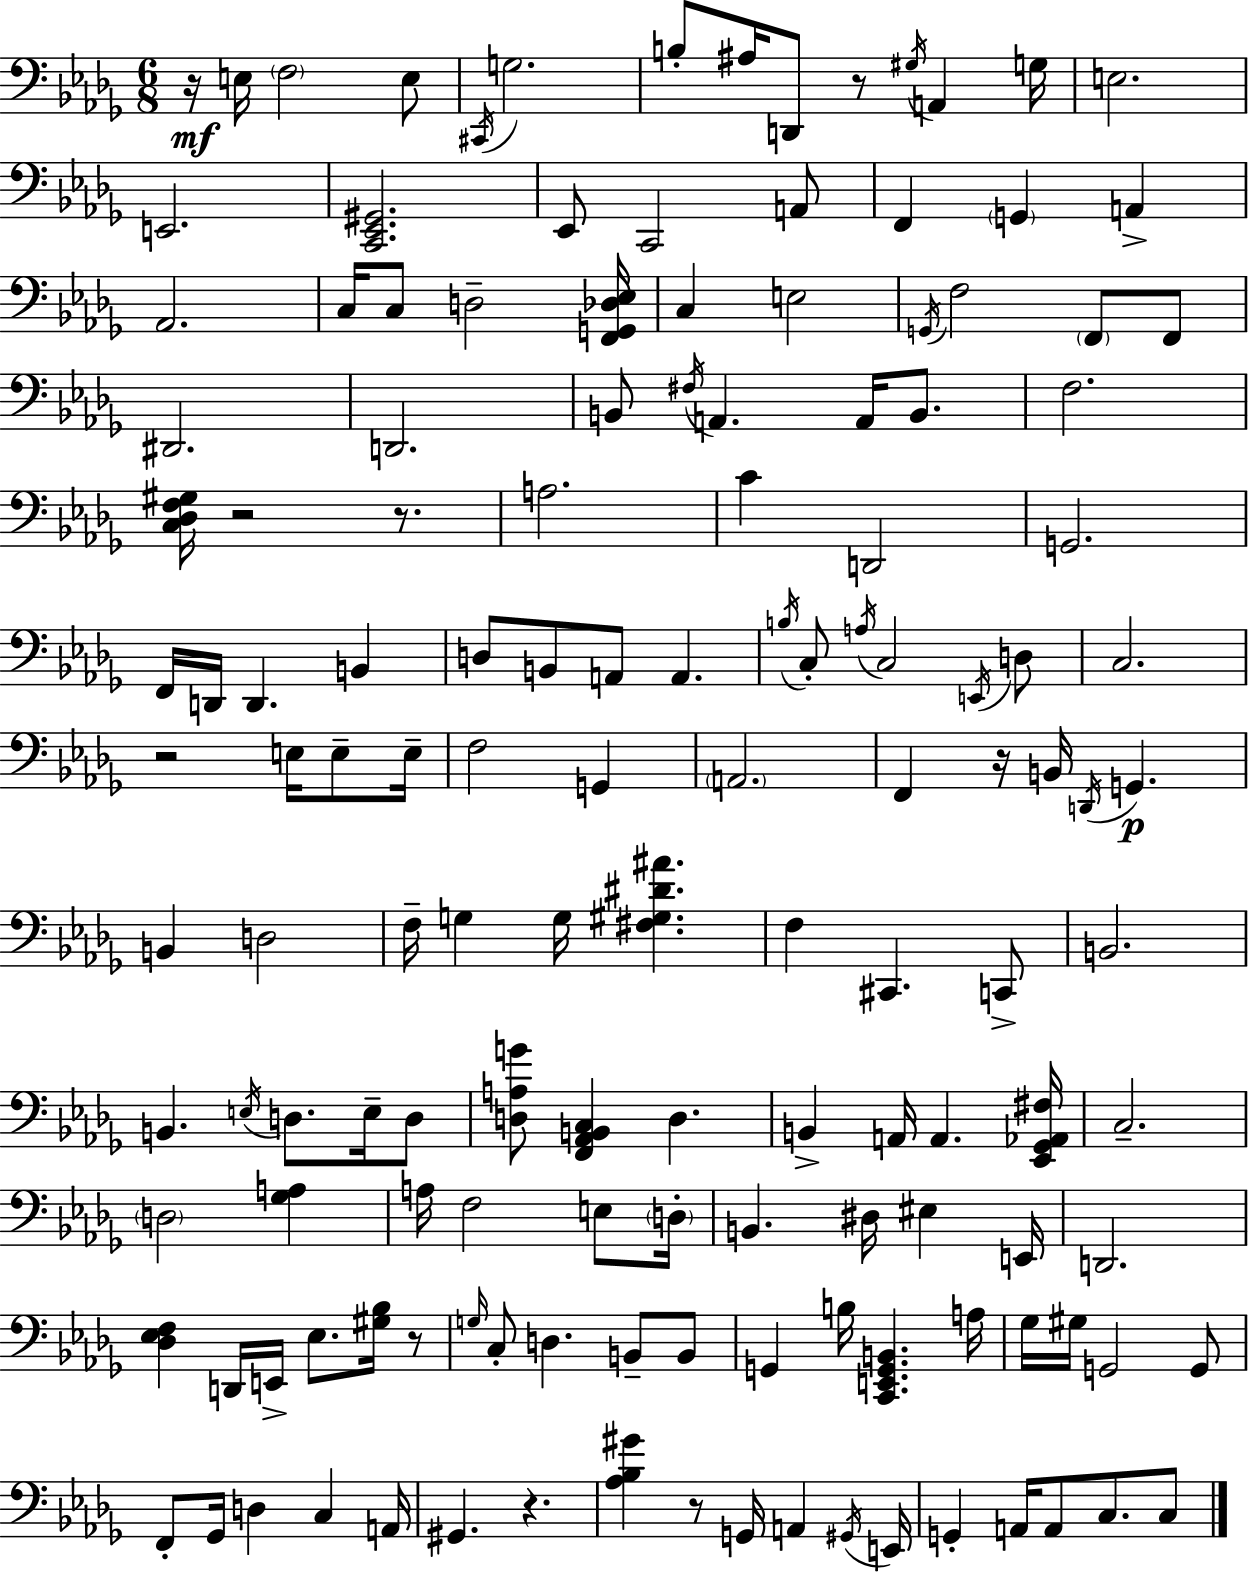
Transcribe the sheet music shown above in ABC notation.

X:1
T:
M:6/8
L:1/8
K:Bbm clef=bass
!mf!z/2 =E,/2 F,4 =E, | {/^C,,/2} =G,6 | .=B, ^A,/2 =D,, z {/^G,/2} =A,,2 =G,/2 | =E,6 |
=E,,6 | [C,,E,,^G,,]6 | E,, C,,4 =A,, | F,,2 =G,,2 !accent!=A,,2 |
A,,6 | C,/2 C, !tenuto!=D,4 [F,,=G,,_D,E,]/2 | C,2 =E,4 | {/=G,,/2} F,4 F,, F,, |
^D,,6 | =D,,6 | =B,, {/^F,/2} =A,,3 =A,,/2 =B,,3/2 | F,6 |
[C,D,F,^G,]/2 z4 z3/2 | =A,6 | C2 =D,,4 | =G,,6 |
F,,/2 =D,,/2 =D,,3 =B,,2 | =D, =B,, =A,, =A,,3 | {/=B,/2} .C, {/=A,/2} C,4 {/=E,,/2} =D, | C,6 |
z4 =E,/2 !tenuto!=E, !tenuto!=E,/2 | F,4 =G,,2 | =A,,6 | F,,2 z/2 =B,,/2 {/=D,,/2} !p!=G,,3 |
=B,,2 =D,4 | !tenuto!F,/2 =G,2 =G,/2 [^F,^G,^D^A]3 | F,2 ^C,,3 !accent!=C,, | =B,,6 |
=B,,3 {/=E,/2} =D,3/2 !tenuto!=E,/2 =D, | [=D,=A,=G] [F,,_A,,=B,,C,]2 =D,3 | !accent!=B,,2 =A,,/2 =A,,3 [E,,G,,_A,,^F,]/2 | !tenuto!C,6 |
=D,4 [G,=A,]2 | =A,/2 F,4 =E, .=D,/2 | =B,,3 ^D,/2 ^E,2 =E,,/2 | =D,,6 |
[D,E,F,]2 =D,,/2 !accent!=E,,/2 _E,3/2 [^G,B,]/2 z | {=G,/2} .C, =D,3 !tenuto!=B,, =B,, | =G,,2 =B,/2 [C,,=E,,=G,,=B,,]3 =A,/2 | G,/2 ^G,/2 =G,,4 =G,, |
.F,, G,,/2 =D,2 C,2 =A,,/2 | ^G,,3 z3 | [A,B,^G]2 z =G,,/2 =A,,2 {/^G,,/2} =E,,/2 | .=G,,2 =A,,/2 =A,, C,3/2 C, |]